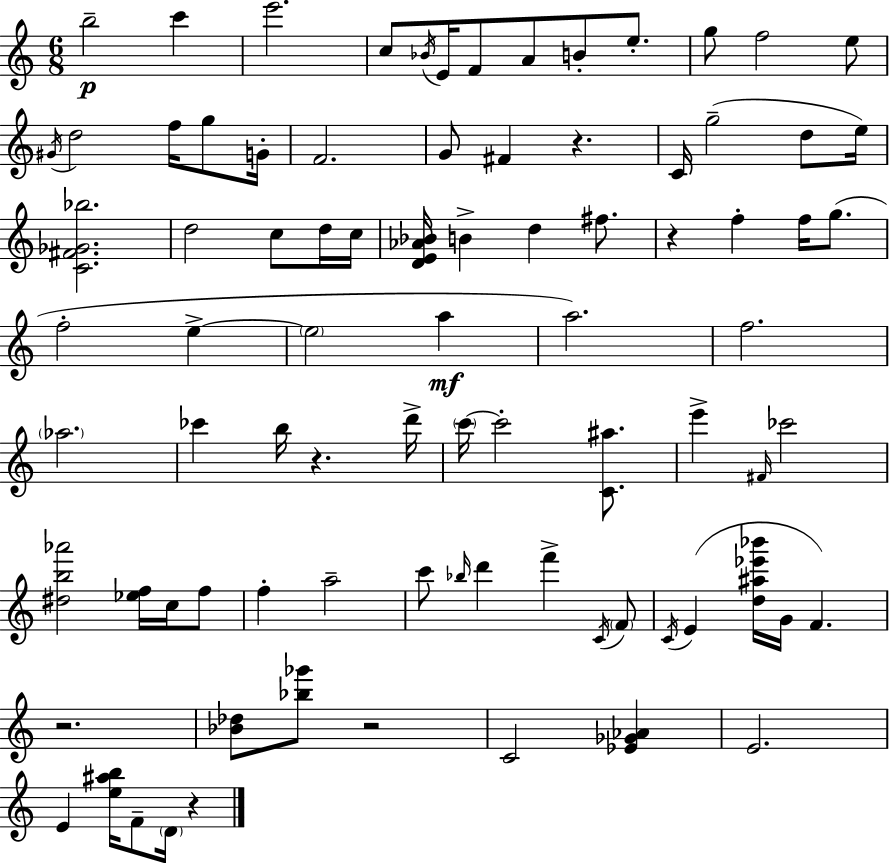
B5/h C6/q E6/h. C5/e {Bb4/s} E4/s F4/e A4/e B4/e E5/e. G5/e F5/h E5/e {G#4/s} D5/h F5/s G5/e G4/s F4/h. G4/e F#4/q R/q. C4/s G5/h D5/e E5/s [C4,F#4,Gb4,Bb5]/h. D5/h C5/e D5/s C5/s [D4,E4,Ab4,Bb4]/s B4/q D5/q F#5/e. R/q F5/q F5/s G5/e. F5/h E5/q E5/h A5/q A5/h. F5/h. Ab5/h. Cb6/q B5/s R/q. D6/s C6/s C6/h [C4,A#5]/e. E6/q {F#4/s} Cb6/h [D#5,B5,Ab6]/h [Eb5,F5]/s C5/s F5/e F5/q A5/h C6/e {Bb5/s} D6/q F6/q {C4/s} F4/e {C4/s} E4/q [D5,A#5,Eb6,Bb6]/s G4/s F4/q. R/h. [Bb4,Db5]/e [Bb5,Gb6]/e R/h C4/h [Eb4,Gb4,Ab4]/q E4/h. E4/q [E5,A#5,B5]/s F4/e D4/s R/q